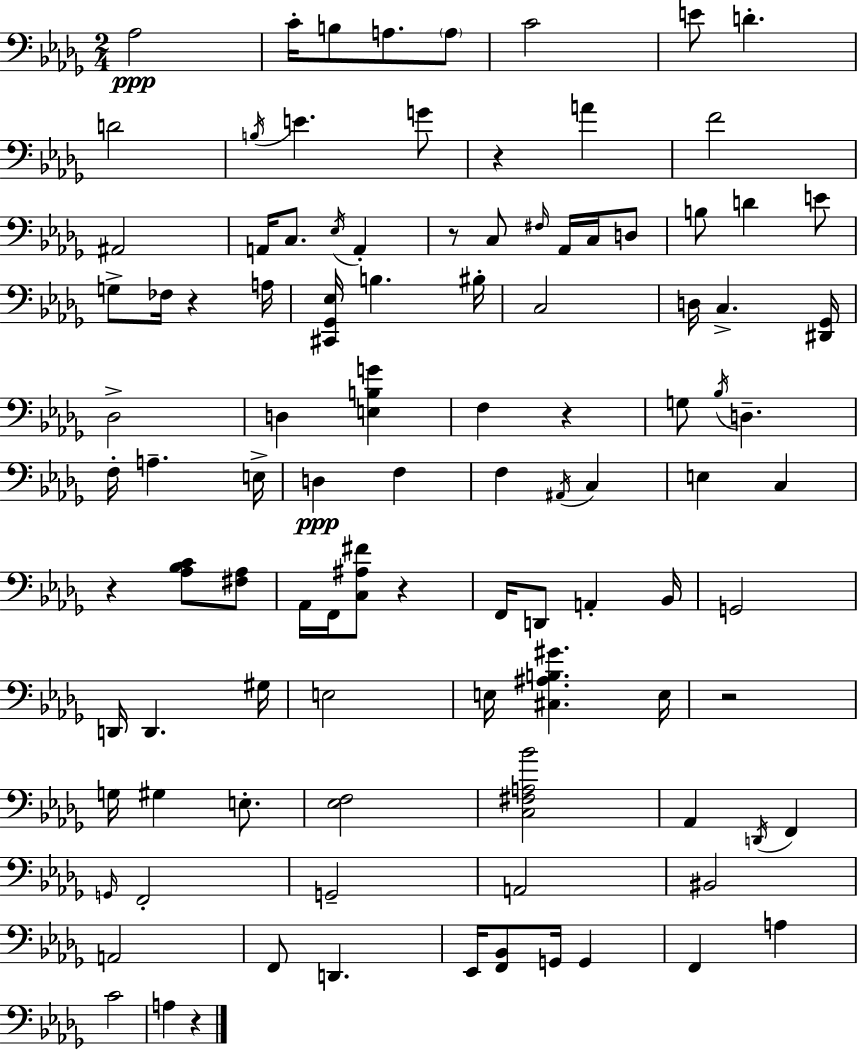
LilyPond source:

{
  \clef bass
  \numericTimeSignature
  \time 2/4
  \key bes \minor
  aes2\ppp | c'16-. b8 a8. \parenthesize a8 | c'2 | e'8 d'4.-. | \break d'2 | \acciaccatura { b16 } e'4. g'8 | r4 a'4 | f'2 | \break ais,2 | a,16 c8. \acciaccatura { ees16 } a,4-. | r8 c8 \grace { fis16 } aes,16 c16 d8 | b8 d'4 e'8 | \break g8-> fes16 r4 a16 | <cis, ges, ees>16 b4. bis16-. | c2 | d16 c4.-> <dis, ges,>16 | \break des2-> | d4 <e b g'>4 | f4 r4 | g8 \acciaccatura { bes16 } d4.-- | \break f16-. a4.-- e16-> | d4\ppp f4 | f4 \acciaccatura { ais,16 } c4 | e4 c4 | \break r4 <aes bes c'>8 <fis aes>8 | aes,16 f,16 <c ais fis'>8 r4 | f,16 d,8 a,4-. bes,16 | g,2 | \break d,16 d,4. gis16 | e2 | e16 <cis ais b gis'>4. e16 | r2 | \break g16 gis4 e8.-. | <ees f>2 | <c fis a bes'>2 | aes,4 \acciaccatura { d,16 } f,4 | \break \grace { g,16 } f,2-. | g,2-- | a,2 | bis,2 | \break a,2 | f,8 d,4. | ees,16 <f, bes,>8 g,16 g,4 | f,4 a4 | \break c'2 | a4 r4 | \bar "|."
}